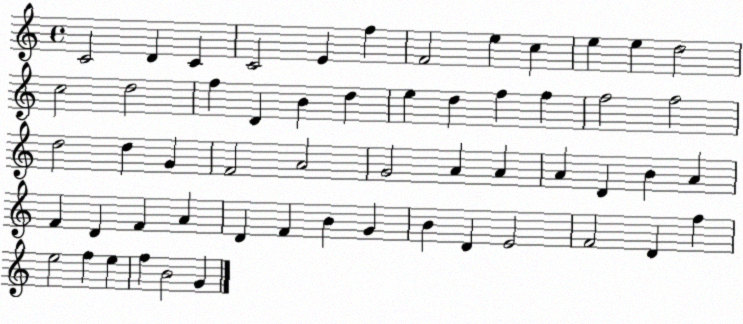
X:1
T:
M:C
L:1/8
K:C
C4 D2 C2 | C4 E2 f2 | F4 e2 c2 | e2 e2 d4 |
c4 d4 | f2 D2 B2 d2 | e2 d2 f2 f2 | f4 f4 |
d4 d2 G2 | F4 A4 | G4 A2 A2 | A2 D2 B2 A2 |
F2 D2 F2 A2 | D2 F2 B2 G2 | B2 D2 E4 | F4 D2 f2 |
e4 f2 e2 | f2 B4 G2 |]